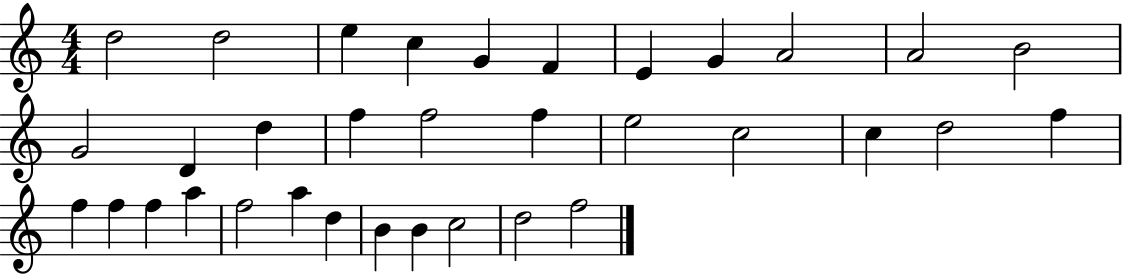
{
  \clef treble
  \numericTimeSignature
  \time 4/4
  \key c \major
  d''2 d''2 | e''4 c''4 g'4 f'4 | e'4 g'4 a'2 | a'2 b'2 | \break g'2 d'4 d''4 | f''4 f''2 f''4 | e''2 c''2 | c''4 d''2 f''4 | \break f''4 f''4 f''4 a''4 | f''2 a''4 d''4 | b'4 b'4 c''2 | d''2 f''2 | \break \bar "|."
}